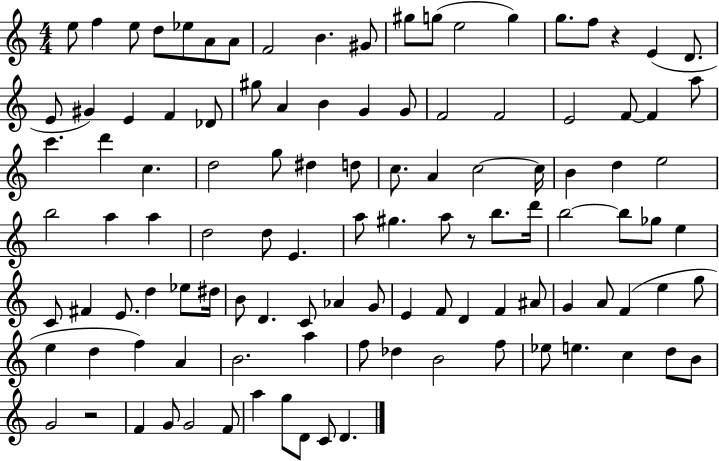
{
  \clef treble
  \numericTimeSignature
  \time 4/4
  \key c \major
  e''8 f''4 e''8 d''8 ees''8 a'8 a'8 | f'2 b'4. gis'8 | gis''8 g''8( e''2 g''4) | g''8. f''8 r4 e'4( d'8. | \break e'8 gis'4) e'4 f'4 des'8 | gis''8 a'4 b'4 g'4 g'8 | f'2 f'2 | e'2 f'8~ f'4 a''8 | \break c'''4. d'''4 c''4. | d''2 g''8 dis''4 d''8 | c''8. a'4 c''2~ c''16 | b'4 d''4 e''2 | \break b''2 a''4 a''4 | d''2 d''8 e'4. | a''8 gis''4. a''8 r8 b''8. d'''16 | b''2~ b''8 ges''8 e''4 | \break c'8 fis'4 e'8. d''4 ees''8 dis''16 | b'8 d'4. c'8 aes'4 g'8 | e'4 f'8 d'4 f'4 ais'8 | g'4 a'8 f'4( e''4 g''8 | \break e''4 d''4 f''4) a'4 | b'2. a''4 | f''8 des''4 b'2 f''8 | ees''8 e''4. c''4 d''8 b'8 | \break g'2 r2 | f'4 g'8 g'2 f'8 | a''4 g''8 d'8 c'8 d'4. | \bar "|."
}